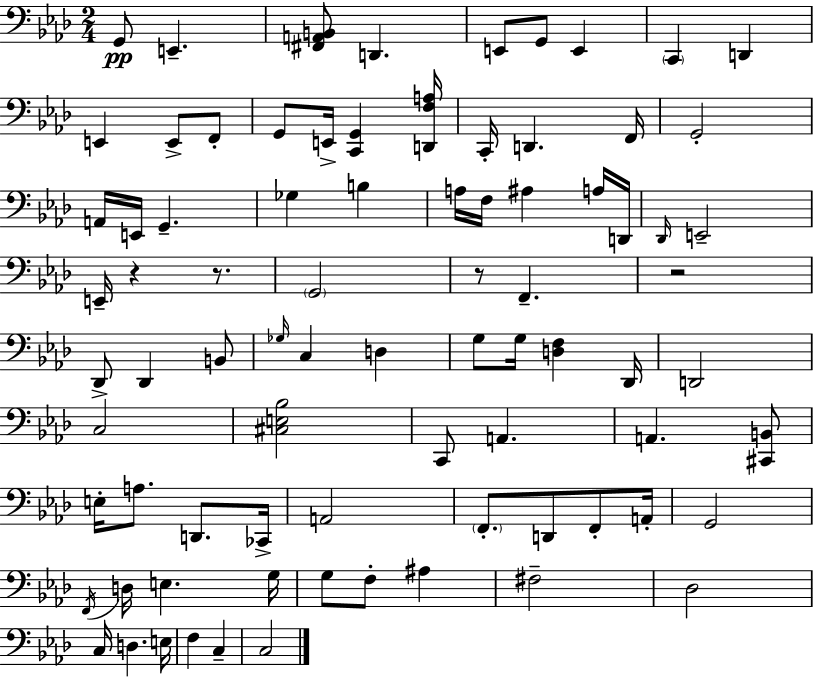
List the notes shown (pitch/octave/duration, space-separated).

G2/e E2/q. [F#2,A2,B2]/e D2/q. E2/e G2/e E2/q C2/q D2/q E2/q E2/e F2/e G2/e E2/s [C2,G2]/q [D2,F3,A3]/s C2/s D2/q. F2/s G2/h A2/s E2/s G2/q. Gb3/q B3/q A3/s F3/s A#3/q A3/s D2/s {Db2/s} E2/h E2/s R/q R/e. G2/h R/e F2/q. R/h Db2/e Db2/q B2/e {Gb3/s} C3/q D3/q G3/e G3/s [D3,F3]/q Db2/s D2/h C3/h [C#3,E3,Bb3]/h C2/e A2/q. A2/q. [C#2,B2]/e E3/s A3/e. D2/e. Cb2/s A2/h F2/e. D2/e F2/e A2/s G2/h {F2/s} D3/s E3/q. G3/s G3/e F3/e A#3/q F#3/h Db3/h C3/s D3/q. E3/s F3/q C3/q C3/h